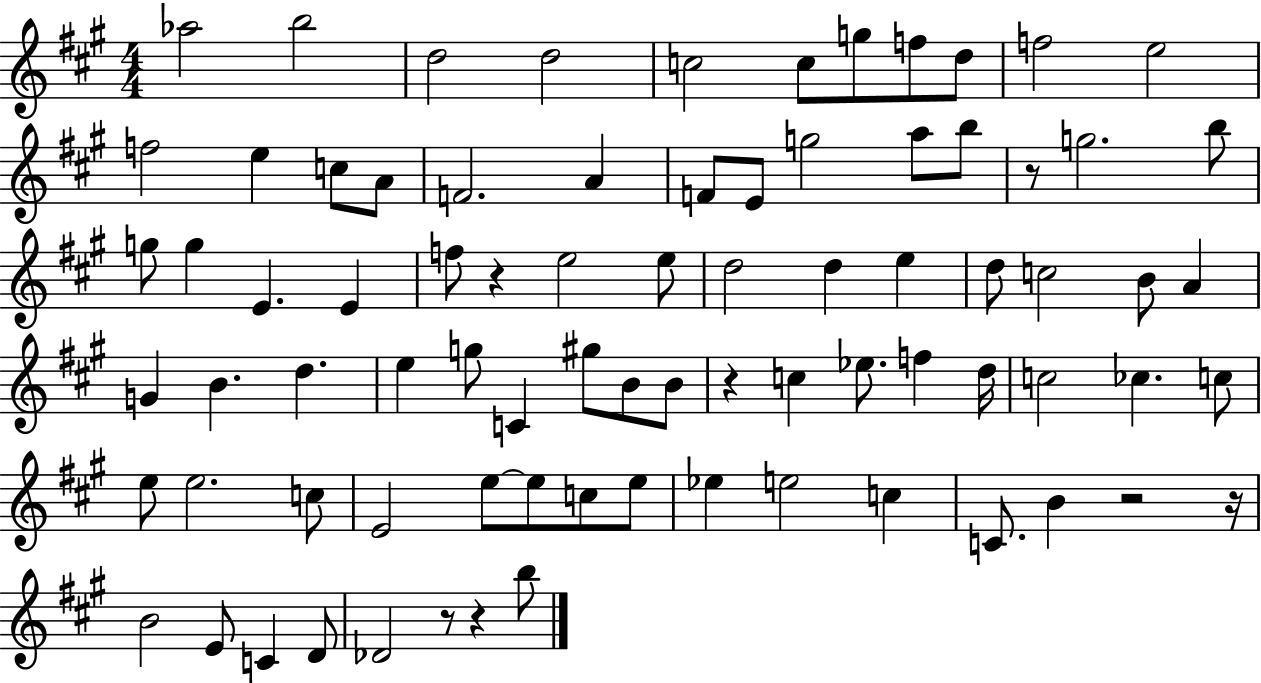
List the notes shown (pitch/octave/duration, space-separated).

Ab5/h B5/h D5/h D5/h C5/h C5/e G5/e F5/e D5/e F5/h E5/h F5/h E5/q C5/e A4/e F4/h. A4/q F4/e E4/e G5/h A5/e B5/e R/e G5/h. B5/e G5/e G5/q E4/q. E4/q F5/e R/q E5/h E5/e D5/h D5/q E5/q D5/e C5/h B4/e A4/q G4/q B4/q. D5/q. E5/q G5/e C4/q G#5/e B4/e B4/e R/q C5/q Eb5/e. F5/q D5/s C5/h Cb5/q. C5/e E5/e E5/h. C5/e E4/h E5/e E5/e C5/e E5/e Eb5/q E5/h C5/q C4/e. B4/q R/h R/s B4/h E4/e C4/q D4/e Db4/h R/e R/q B5/e